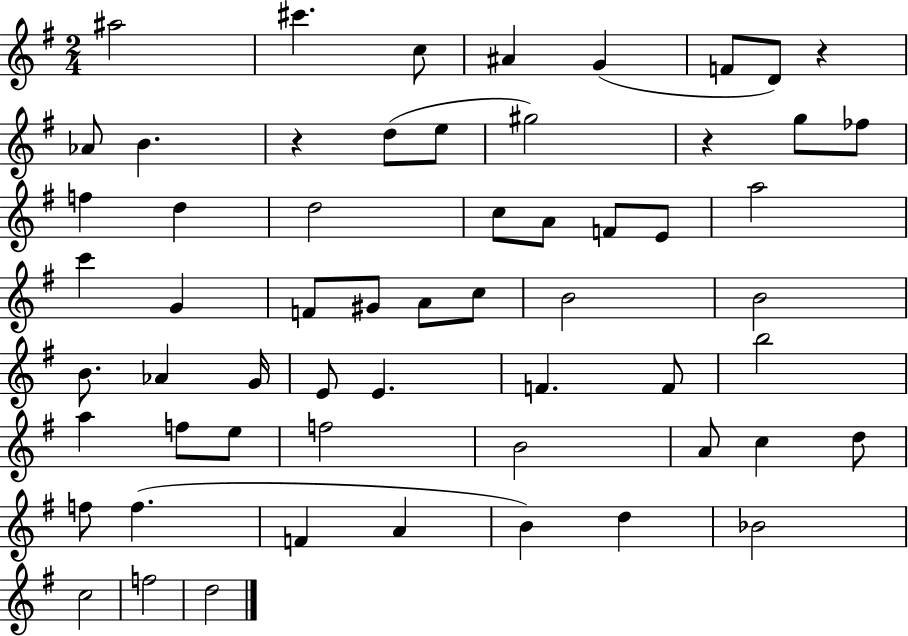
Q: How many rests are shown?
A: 3